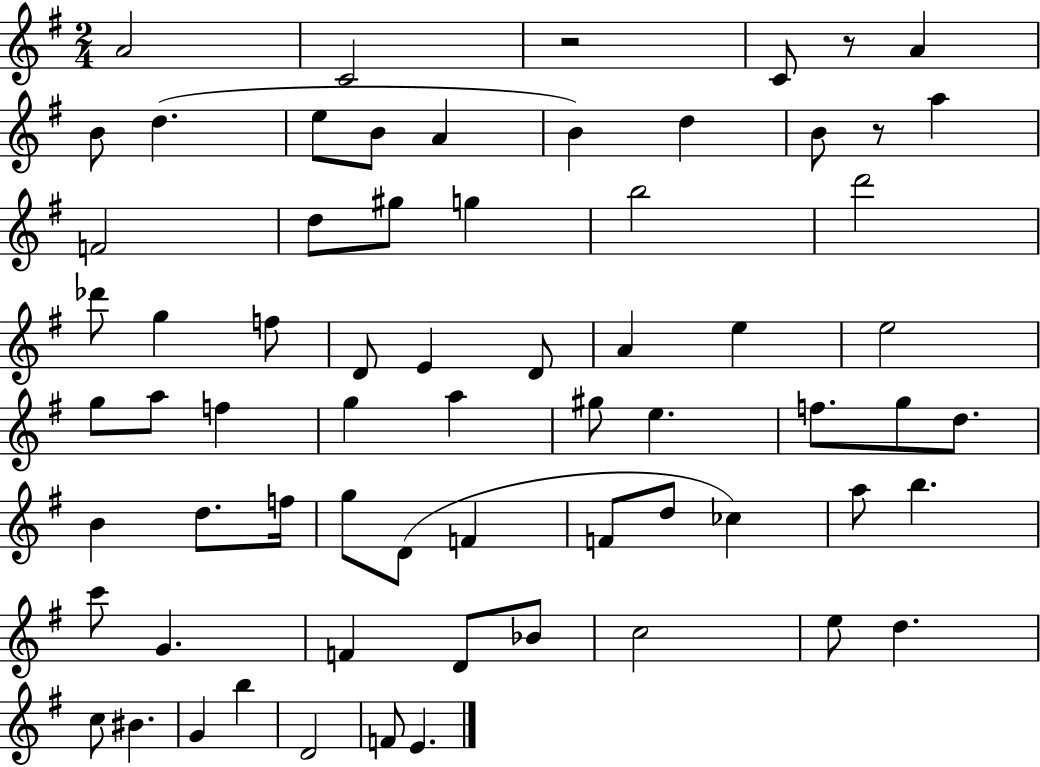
{
  \clef treble
  \numericTimeSignature
  \time 2/4
  \key g \major
  a'2 | c'2 | r2 | c'8 r8 a'4 | \break b'8 d''4.( | e''8 b'8 a'4 | b'4) d''4 | b'8 r8 a''4 | \break f'2 | d''8 gis''8 g''4 | b''2 | d'''2 | \break des'''8 g''4 f''8 | d'8 e'4 d'8 | a'4 e''4 | e''2 | \break g''8 a''8 f''4 | g''4 a''4 | gis''8 e''4. | f''8. g''8 d''8. | \break b'4 d''8. f''16 | g''8 d'8( f'4 | f'8 d''8 ces''4) | a''8 b''4. | \break c'''8 g'4. | f'4 d'8 bes'8 | c''2 | e''8 d''4. | \break c''8 bis'4. | g'4 b''4 | d'2 | f'8 e'4. | \break \bar "|."
}